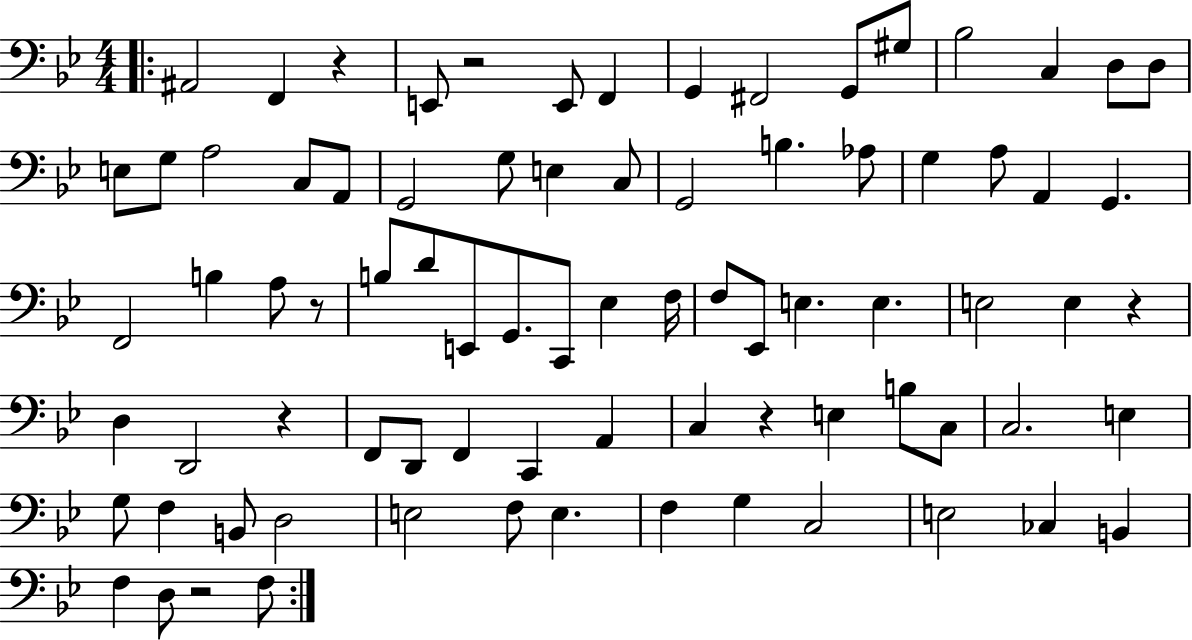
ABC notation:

X:1
T:
M:4/4
L:1/8
K:Bb clef=bass
|: ^A,,4 F,,2 z2 | =E,, z4 =E,, F,,2 | G,,2 ^F,,4 G,, ^G, | B,4 C,2 D, D, |
=E, G, A,4 C, A,, | G,,4 G, =E,2 C, | G,,4 =B,3 _A, | G,2 A, A,,2 G,,3 |
F,,4 =B,2 A, z | =B, D =E,, G,,3/2 C,, _E,2 F,/2 | F, E,, =E,3 =E,3 | =E,4 =E,2 z2 |
D,2 D,,4 z2 | F,, D,, F,,2 C,,2 A,,2 | C,2 z2 =E,2 =B, C, | C,6 =E,2 |
G, F,2 =B,, D,4 | =E,4 F, =E,3 | F,2 G,2 C,4 | =E,4 _C,2 =B,,2 |
F,2 D, z4 F, :|